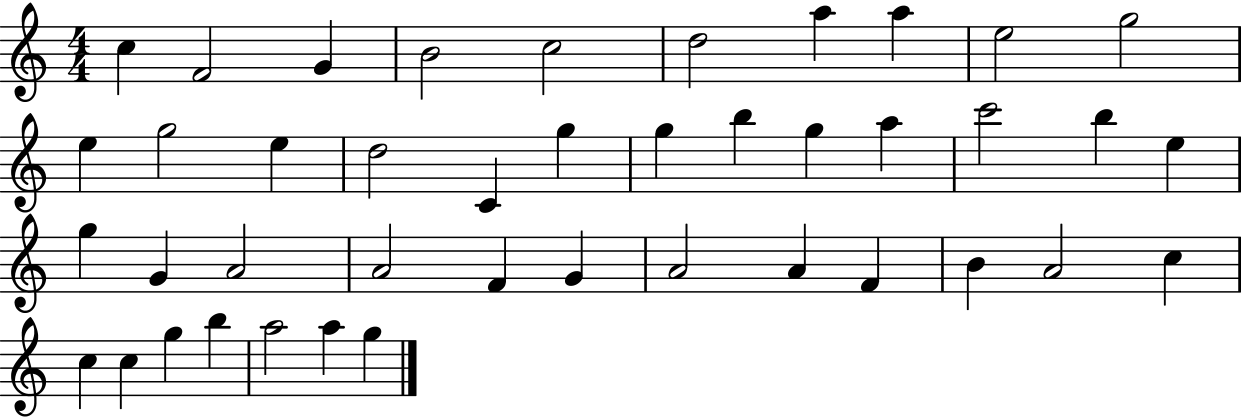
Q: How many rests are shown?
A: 0